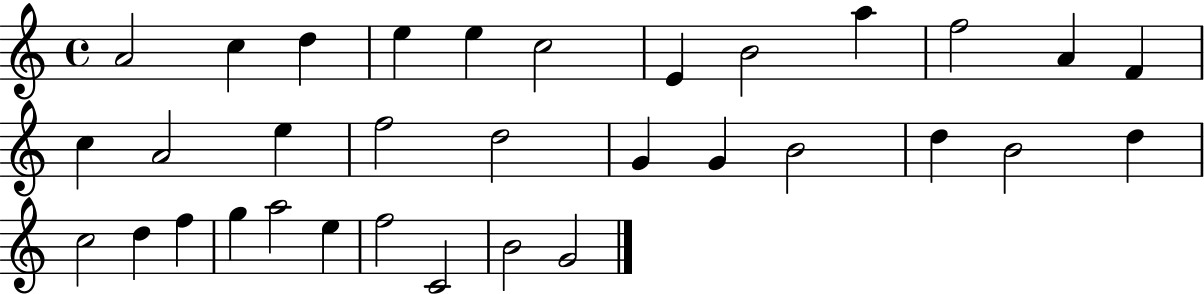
{
  \clef treble
  \time 4/4
  \defaultTimeSignature
  \key c \major
  a'2 c''4 d''4 | e''4 e''4 c''2 | e'4 b'2 a''4 | f''2 a'4 f'4 | \break c''4 a'2 e''4 | f''2 d''2 | g'4 g'4 b'2 | d''4 b'2 d''4 | \break c''2 d''4 f''4 | g''4 a''2 e''4 | f''2 c'2 | b'2 g'2 | \break \bar "|."
}